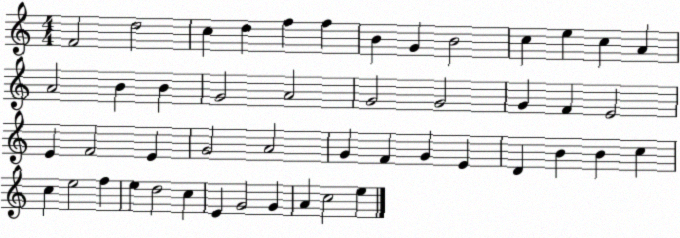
X:1
T:
M:4/4
L:1/8
K:C
F4 d4 | c2 d2 f2 f2 | B2 G2 B4 | c2 e2 c2 A2 |
A4 B2 B2 | G4 A4 | G4 G4 | G2 F2 E4 |
E2 F4 E2 | G4 A4 | G2 F2 G2 E2 | D2 B2 B2 c2 |
c2 e4 f2 | e2 d4 c2 | E2 G4 G2 | A2 c4 e2 |]